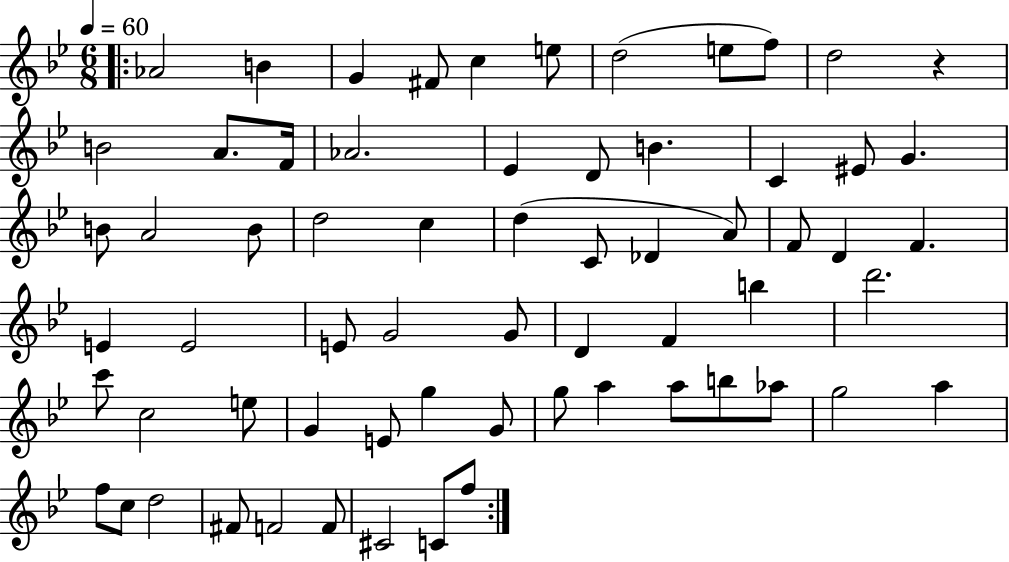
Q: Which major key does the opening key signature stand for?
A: Bb major